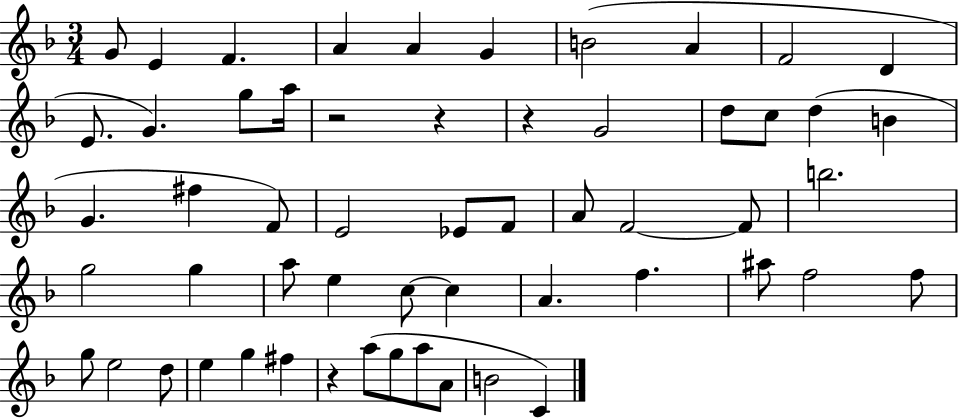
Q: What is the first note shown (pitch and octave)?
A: G4